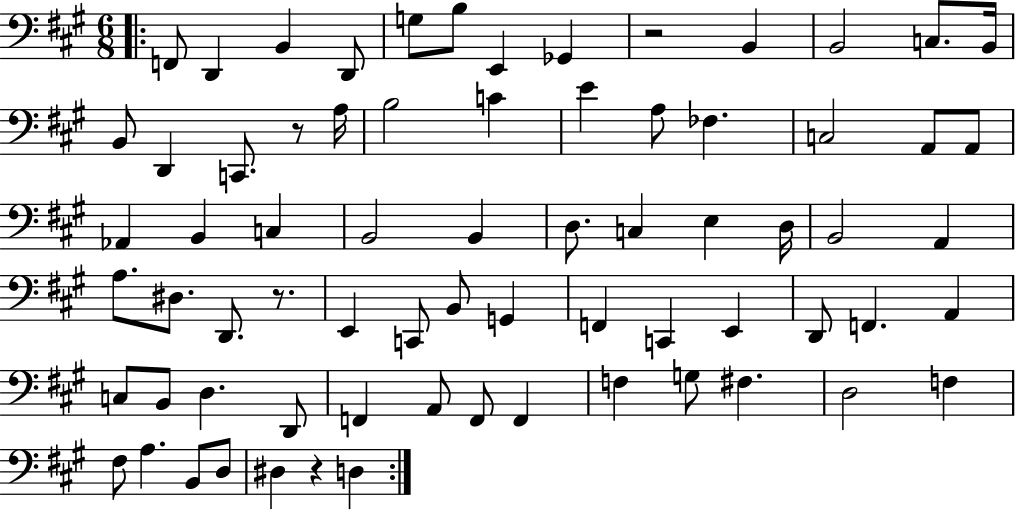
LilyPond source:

{
  \clef bass
  \numericTimeSignature
  \time 6/8
  \key a \major
  \repeat volta 2 { \bar ".|:" f,8 d,4 b,4 d,8 | g8 b8 e,4 ges,4 | r2 b,4 | b,2 c8. b,16 | \break b,8 d,4 c,8. r8 a16 | b2 c'4 | e'4 a8 fes4. | c2 a,8 a,8 | \break aes,4 b,4 c4 | b,2 b,4 | d8. c4 e4 d16 | b,2 a,4 | \break a8. dis8. d,8. r8. | e,4 c,8 b,8 g,4 | f,4 c,4 e,4 | d,8 f,4. a,4 | \break c8 b,8 d4. d,8 | f,4 a,8 f,8 f,4 | f4 g8 fis4. | d2 f4 | \break fis8 a4. b,8 d8 | dis4 r4 d4 | }
}